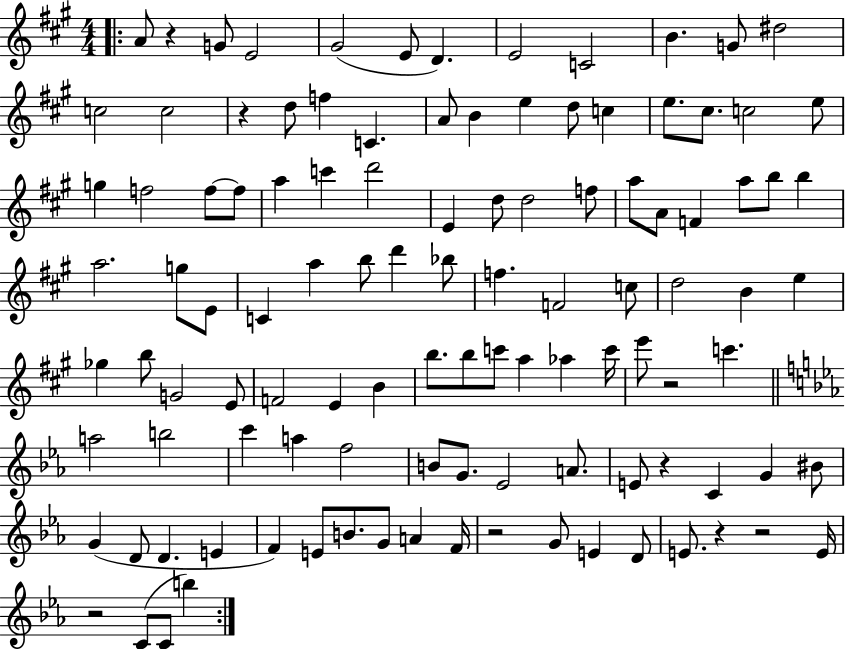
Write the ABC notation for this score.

X:1
T:
M:4/4
L:1/8
K:A
|: A z2 =G E4 | (G4 E D3) | E4 =C4 | B3 =G ^d4 |
=c4 =c4 | z2 d =f2 =C3 | A B2 e2 d =c2 | e3/2 c3/2 =c4 e |
=g2 =f4 =f- =f | a2 =c'2 d'4 | E2 d d4 =f | a A =F2 a b b2 |
a6 =g E | =C2 a2 b d'2 _b | =f3 =F4 =c | d4 B2 e2 |
_g2 b =G4 E | =F4 E2 B2 | b3/2 b =c' a2 _a2 =c'/2 | e' z4 =c'3 ||
K:Cm
=a4 =b4 | c'2 =a2 f4 | =B G3/2 E4 =A3/2 | =E z2 C2 G2 ^B |
(G2 D D3 =E2 | F2) =E =B3/2 G =A2 F/2 | z4 G =E2 D | =E3/2 z2 z4 =E/2 |
z4 (C C =b2) :|